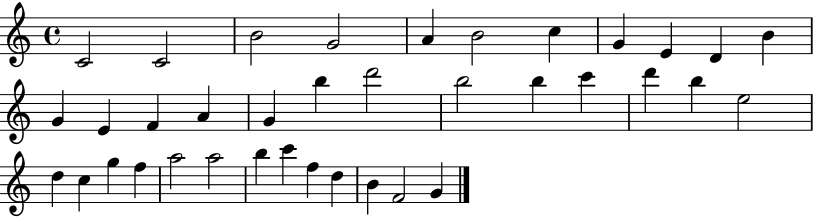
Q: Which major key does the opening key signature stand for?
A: C major